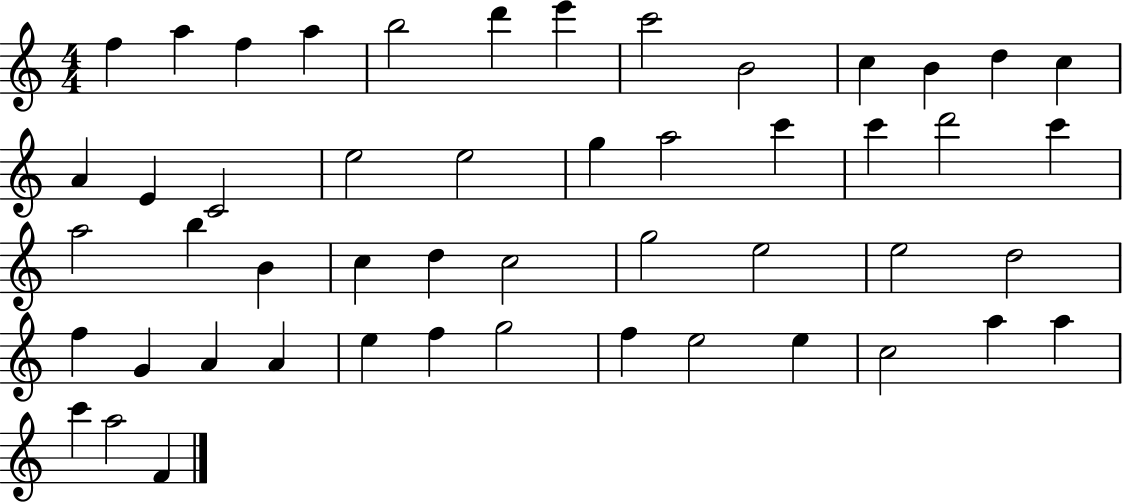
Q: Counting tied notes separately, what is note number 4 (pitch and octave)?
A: A5